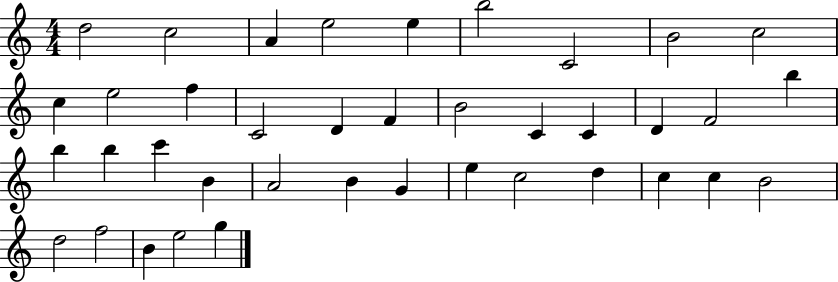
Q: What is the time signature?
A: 4/4